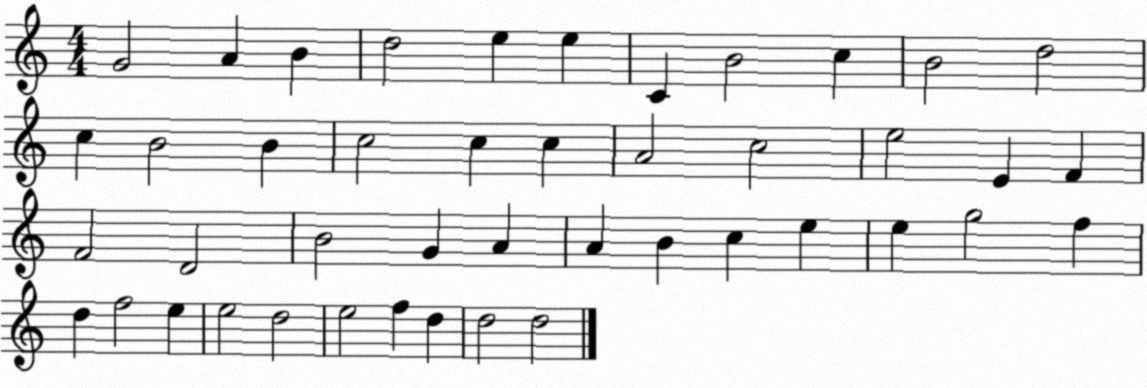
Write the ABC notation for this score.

X:1
T:
M:4/4
L:1/8
K:C
G4 A2 B2 | d4 e2 e2 | C2 B4 c2 | B4 d4 |
c2 B4 B2 | c4 c2 c2 | A4 c4 | e4 E2 F2 |
F4 D4 | B4 G2 A2 | A2 B2 c2 e2 | e2 g4 f2 |
d2 f4 e2 | e4 d4 | e4 f2 d2 | d4 d4 |]